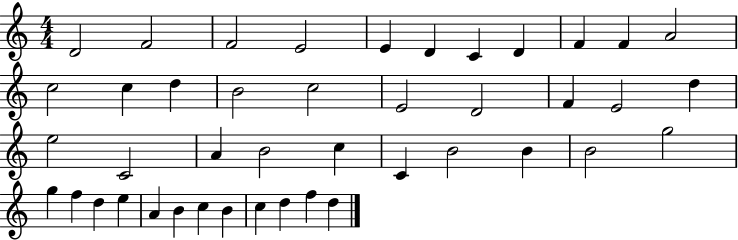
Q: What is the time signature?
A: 4/4